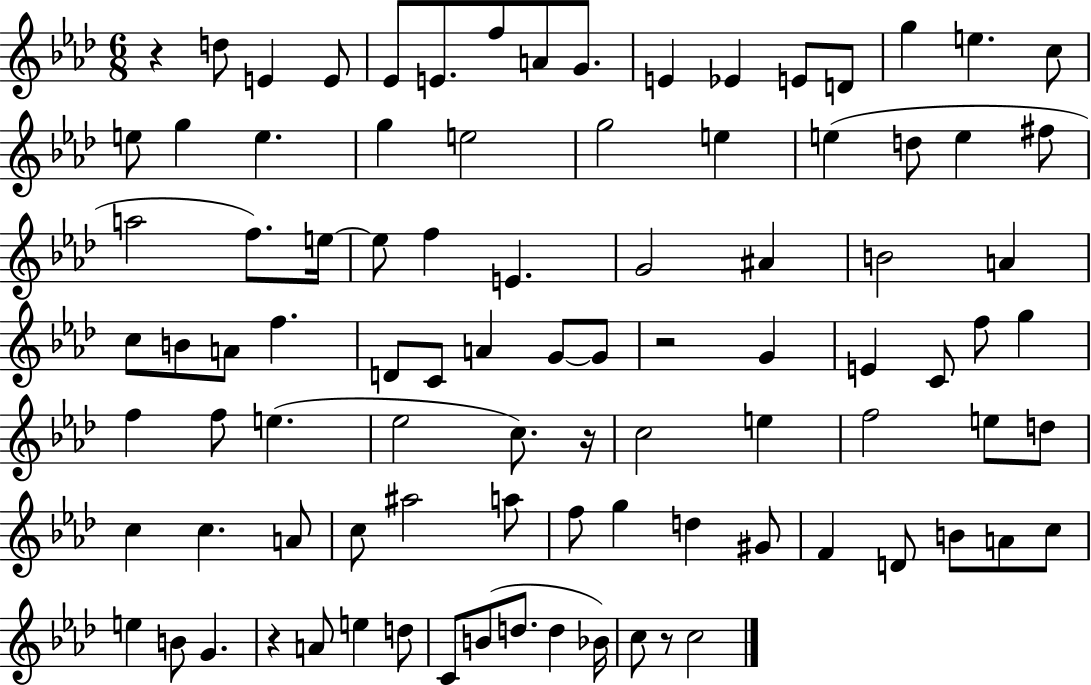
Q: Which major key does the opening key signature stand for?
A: Ab major